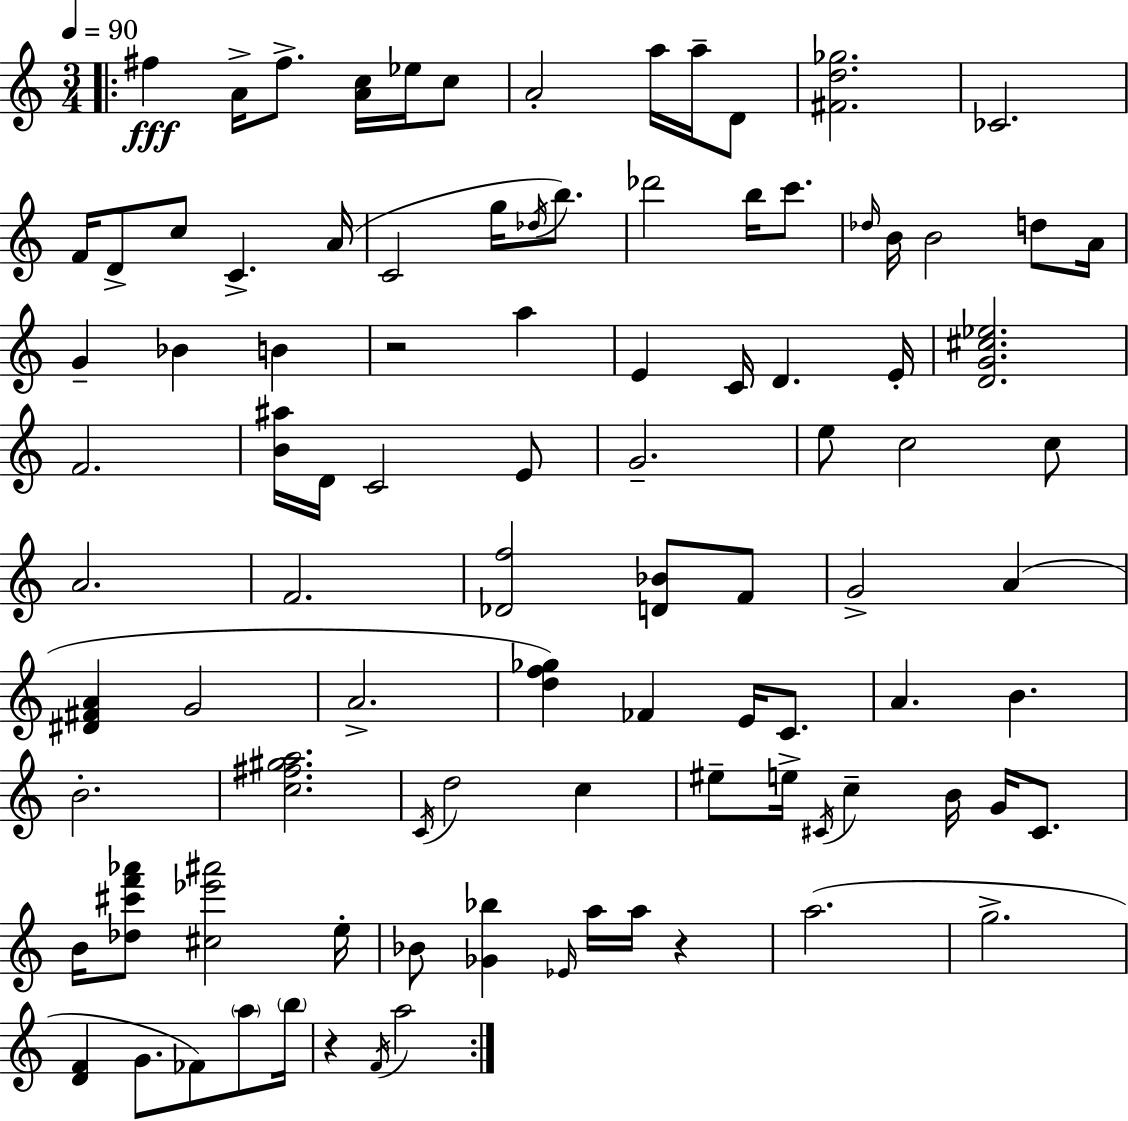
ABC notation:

X:1
T:
M:3/4
L:1/8
Q:1/4=90
K:Am
|: !fff!^f2 !accent!A/2 !accent!^f3/2 [Ac]/2 _e/2 c | .A4 a/2 !tenuto!a/2 D | [^Fd_g]6 | _C6 |
F/2 !accent!D c !accent!C3 (A/2 | C4 g/2 {/_d/2} b3/2) | _d'4 b/2 c'3/2 | {_d/2} B/2 B4 =d A/2 |
!tenuto!G2 _B2 =B2 | z4 a2 | E2 C/2 D3 .E/2 | [DG^c_e]6 |
F6 | [B^a]/2 D/2 C4 E | !tenuto!G6 | e c4 c |
A6 | F6 | [_Df]4 [=D_B] F | !accent!G4 (A2 |
[^D^FA]2 G4 | !accent!A6 | [df_g]2) _F2 E/2 C3/2 | A3 B3 |
.B6 | [c^f^ga]6 | {/C/2} d4 c2 | !tenuto!^e !accent!=e/2 {/^C/2} !tenuto!=c2 B/2 G/2 ^C3/2 |
B/2 [_d^c'f'_a'] [^c_e'^a']4 .=e/2 | _B [_G_b]2 {_E/2} a/2 a/2 z2 | (a6 | !accent!g6 |
[DF]2 G3/2 _F) a b/2 | z2 {/F/2} a4 :|